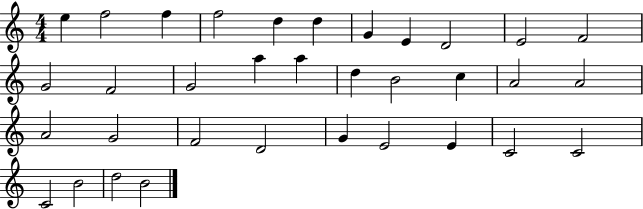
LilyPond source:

{
  \clef treble
  \numericTimeSignature
  \time 4/4
  \key c \major
  e''4 f''2 f''4 | f''2 d''4 d''4 | g'4 e'4 d'2 | e'2 f'2 | \break g'2 f'2 | g'2 a''4 a''4 | d''4 b'2 c''4 | a'2 a'2 | \break a'2 g'2 | f'2 d'2 | g'4 e'2 e'4 | c'2 c'2 | \break c'2 b'2 | d''2 b'2 | \bar "|."
}